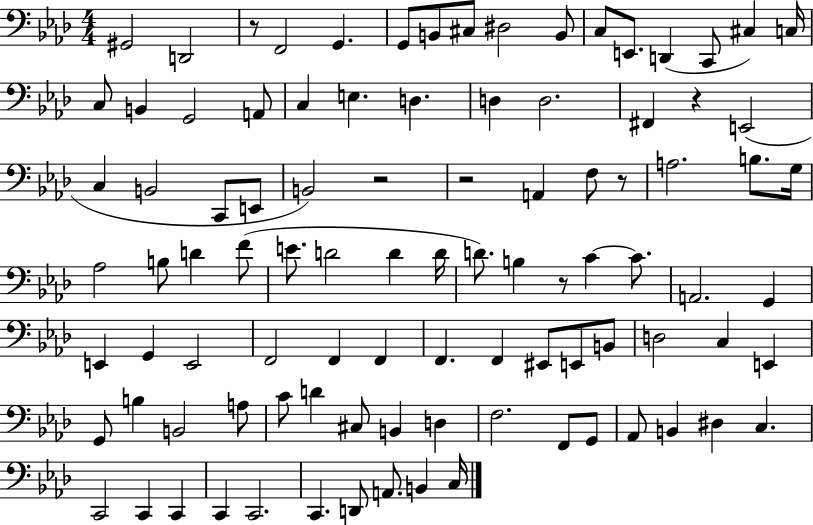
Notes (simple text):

G#2/h D2/h R/e F2/h G2/q. G2/e B2/e C#3/e D#3/h B2/e C3/e E2/e. D2/q C2/e C#3/q C3/s C3/e B2/q G2/h A2/e C3/q E3/q. D3/q. D3/q D3/h. F#2/q R/q E2/h C3/q B2/h C2/e E2/e B2/h R/h R/h A2/q F3/e R/e A3/h. B3/e. G3/s Ab3/h B3/e D4/q F4/e E4/e. D4/h D4/q D4/s D4/e. B3/q R/e C4/q C4/e. A2/h. G2/q E2/q G2/q E2/h F2/h F2/q F2/q F2/q. F2/q E#2/e E2/e B2/e D3/h C3/q E2/q G2/e B3/q B2/h A3/e C4/e D4/q C#3/e B2/q D3/q F3/h. F2/e G2/e Ab2/e B2/q D#3/q C3/q. C2/h C2/q C2/q C2/q C2/h. C2/q. D2/e A2/e. B2/q C3/s